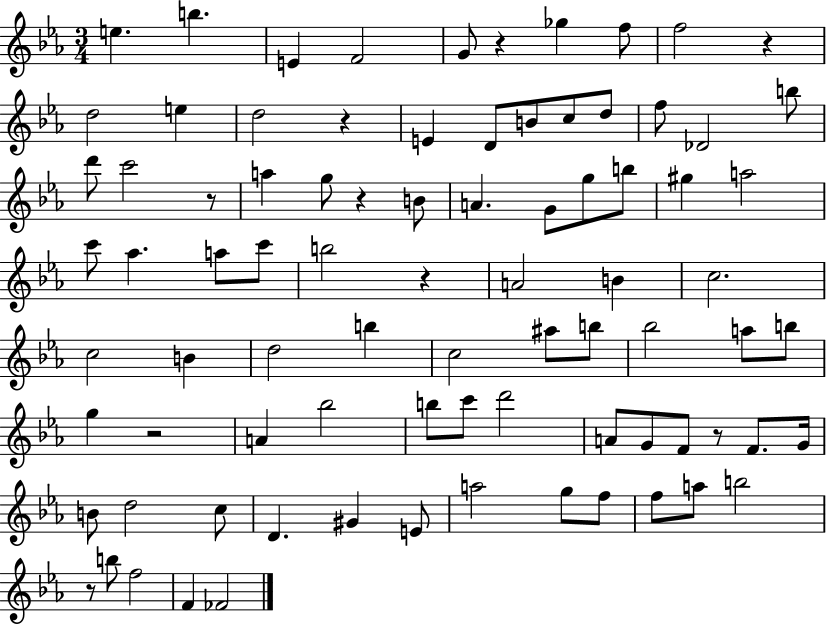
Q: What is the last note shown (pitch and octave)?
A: Fb4